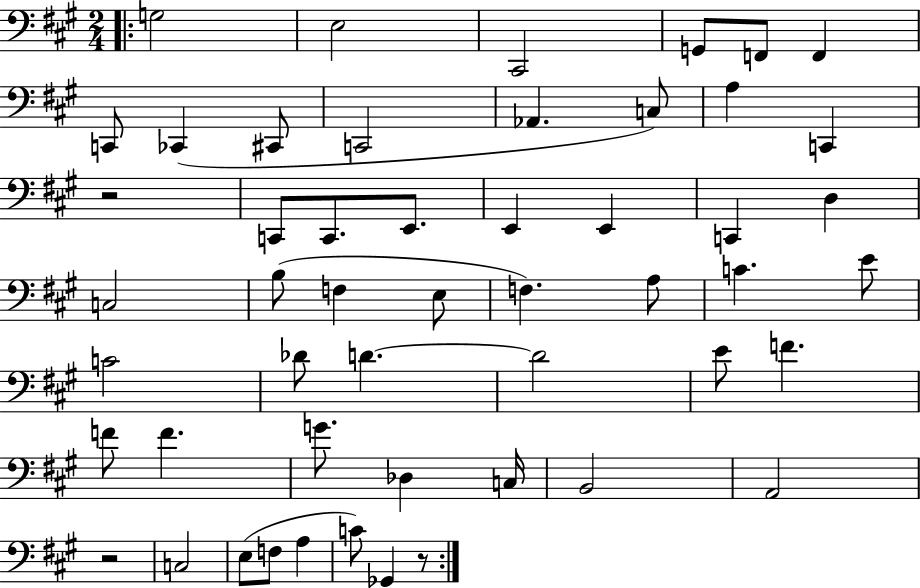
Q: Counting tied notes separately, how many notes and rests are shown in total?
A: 51